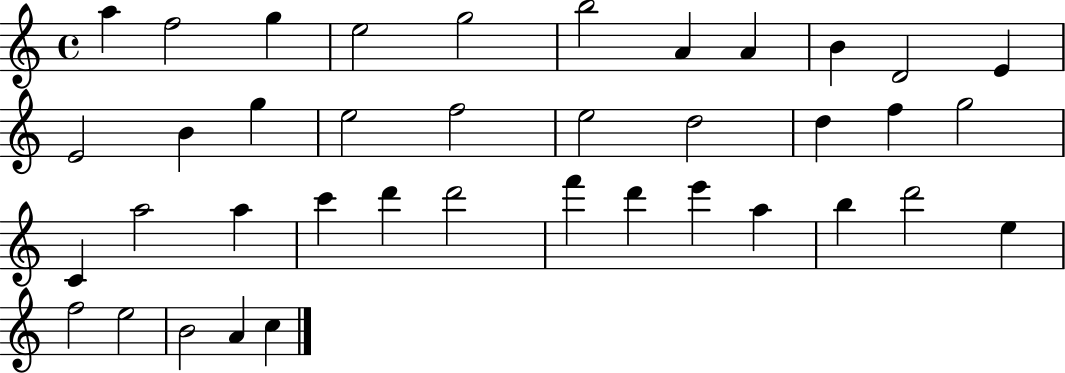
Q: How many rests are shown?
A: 0